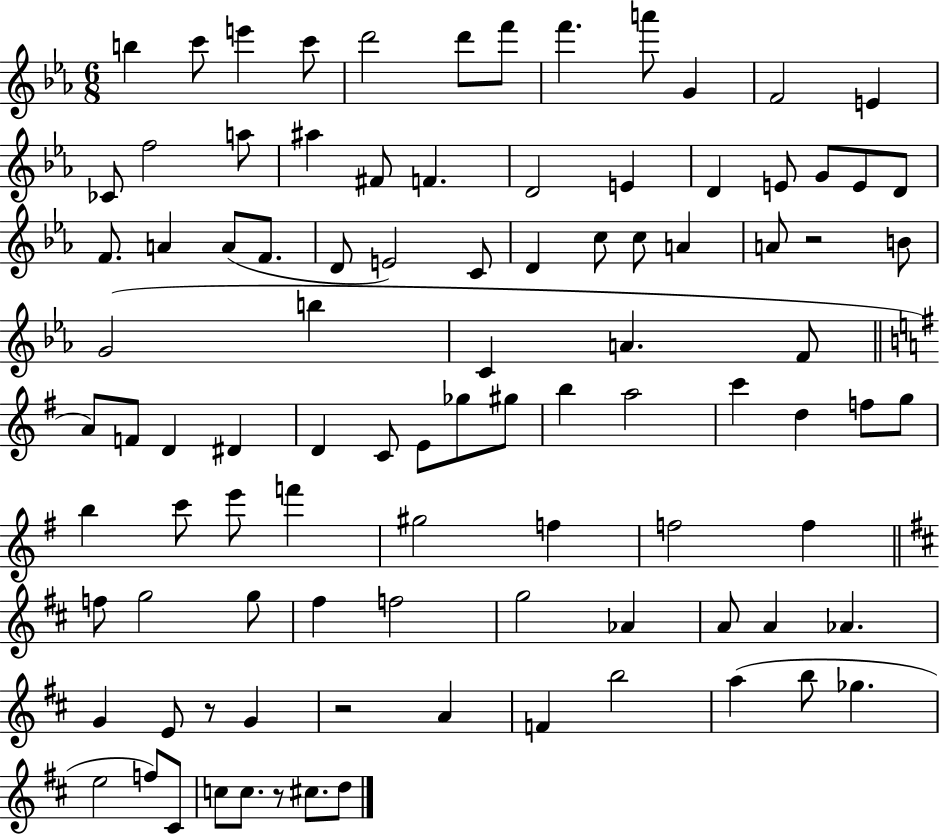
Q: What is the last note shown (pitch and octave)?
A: D5